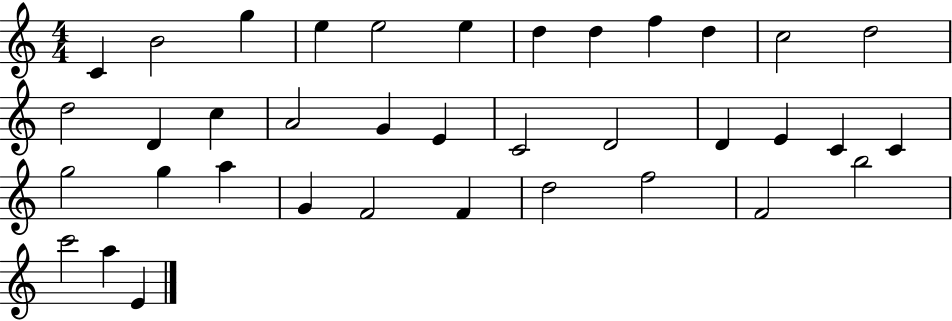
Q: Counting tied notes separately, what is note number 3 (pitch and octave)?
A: G5